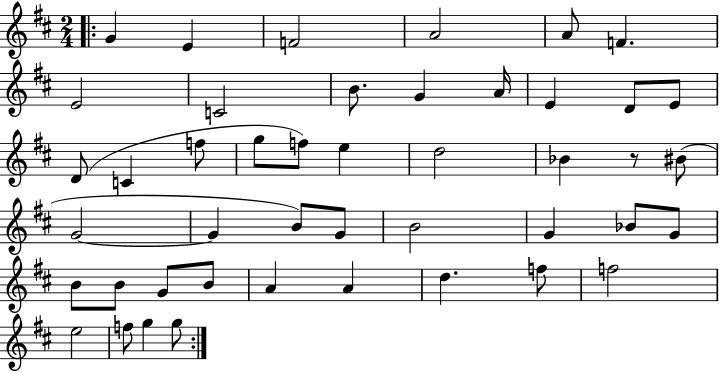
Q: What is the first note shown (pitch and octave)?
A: G4